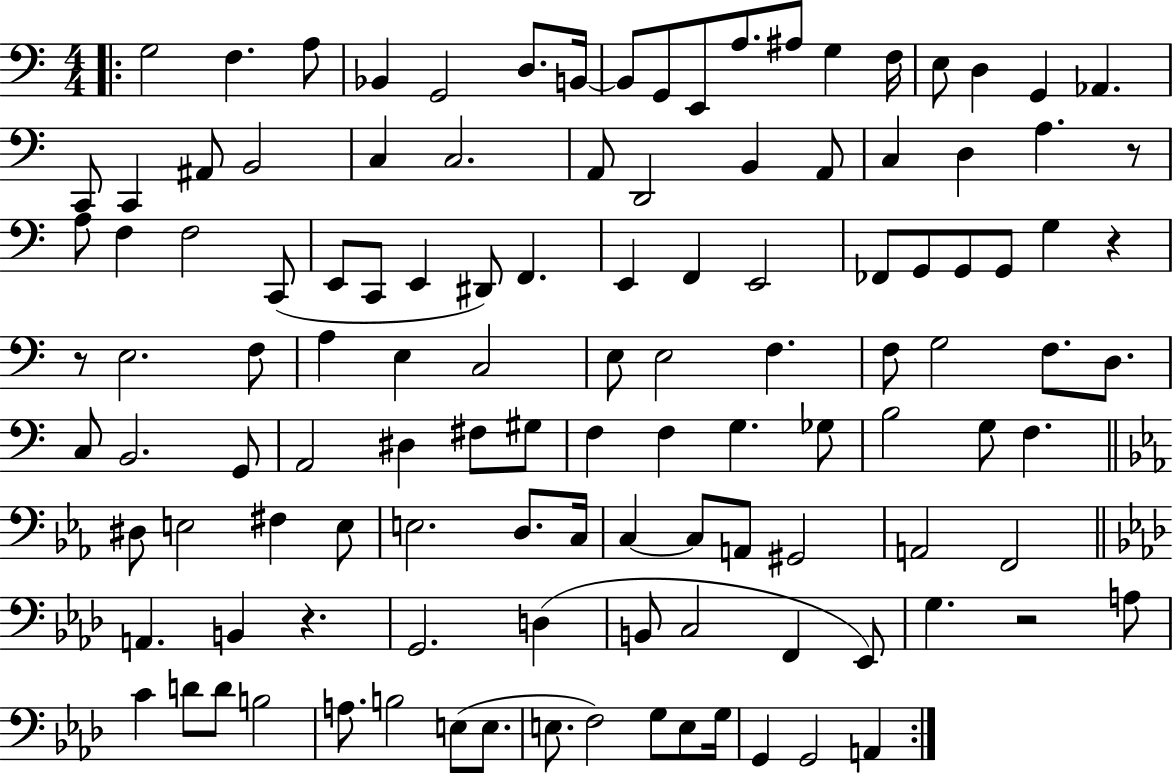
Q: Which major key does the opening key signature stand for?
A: C major